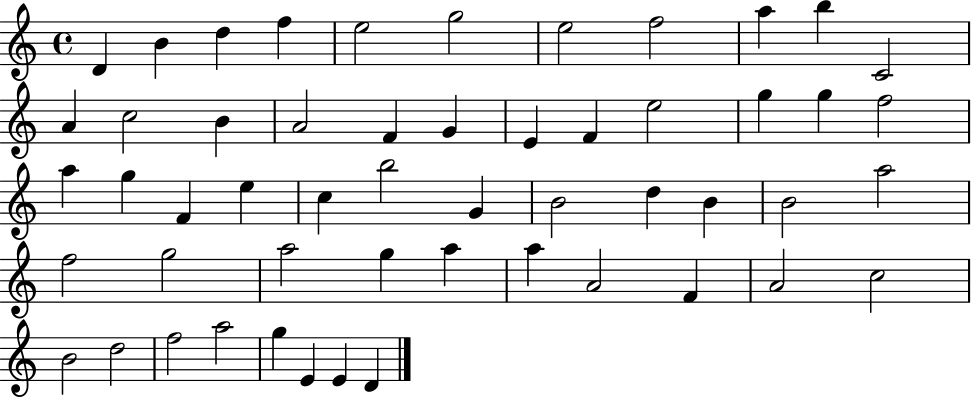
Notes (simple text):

D4/q B4/q D5/q F5/q E5/h G5/h E5/h F5/h A5/q B5/q C4/h A4/q C5/h B4/q A4/h F4/q G4/q E4/q F4/q E5/h G5/q G5/q F5/h A5/q G5/q F4/q E5/q C5/q B5/h G4/q B4/h D5/q B4/q B4/h A5/h F5/h G5/h A5/h G5/q A5/q A5/q A4/h F4/q A4/h C5/h B4/h D5/h F5/h A5/h G5/q E4/q E4/q D4/q